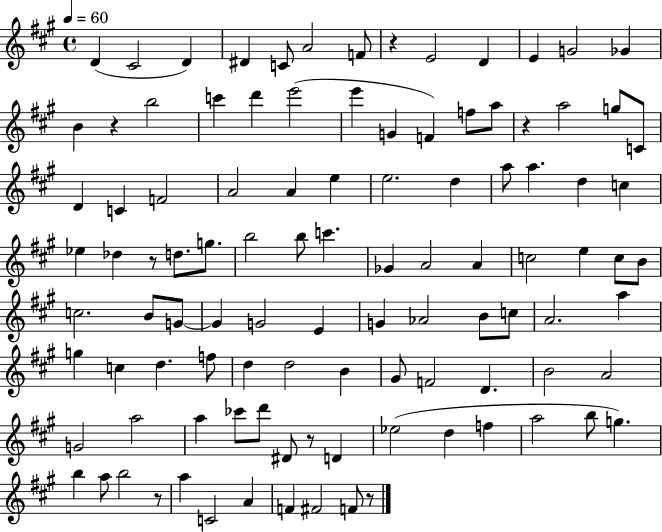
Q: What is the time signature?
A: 4/4